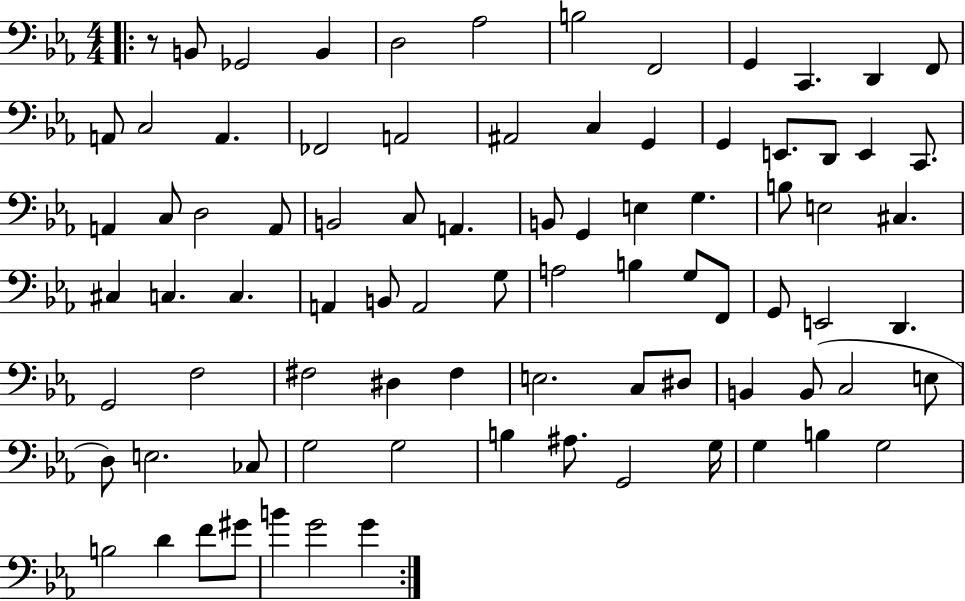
{
  \clef bass
  \numericTimeSignature
  \time 4/4
  \key ees \major
  \repeat volta 2 { \bar ".|:" r8 b,8 ges,2 b,4 | d2 aes2 | b2 f,2 | g,4 c,4. d,4 f,8 | \break a,8 c2 a,4. | fes,2 a,2 | ais,2 c4 g,4 | g,4 e,8. d,8 e,4 c,8. | \break a,4 c8 d2 a,8 | b,2 c8 a,4. | b,8 g,4 e4 g4. | b8 e2 cis4. | \break cis4 c4. c4. | a,4 b,8 a,2 g8 | a2 b4 g8 f,8 | g,8 e,2 d,4. | \break g,2 f2 | fis2 dis4 fis4 | e2. c8 dis8 | b,4 b,8( c2 e8 | \break d8) e2. ces8 | g2 g2 | b4 ais8. g,2 g16 | g4 b4 g2 | \break b2 d'4 f'8 gis'8 | b'4 g'2 g'4 | }
}